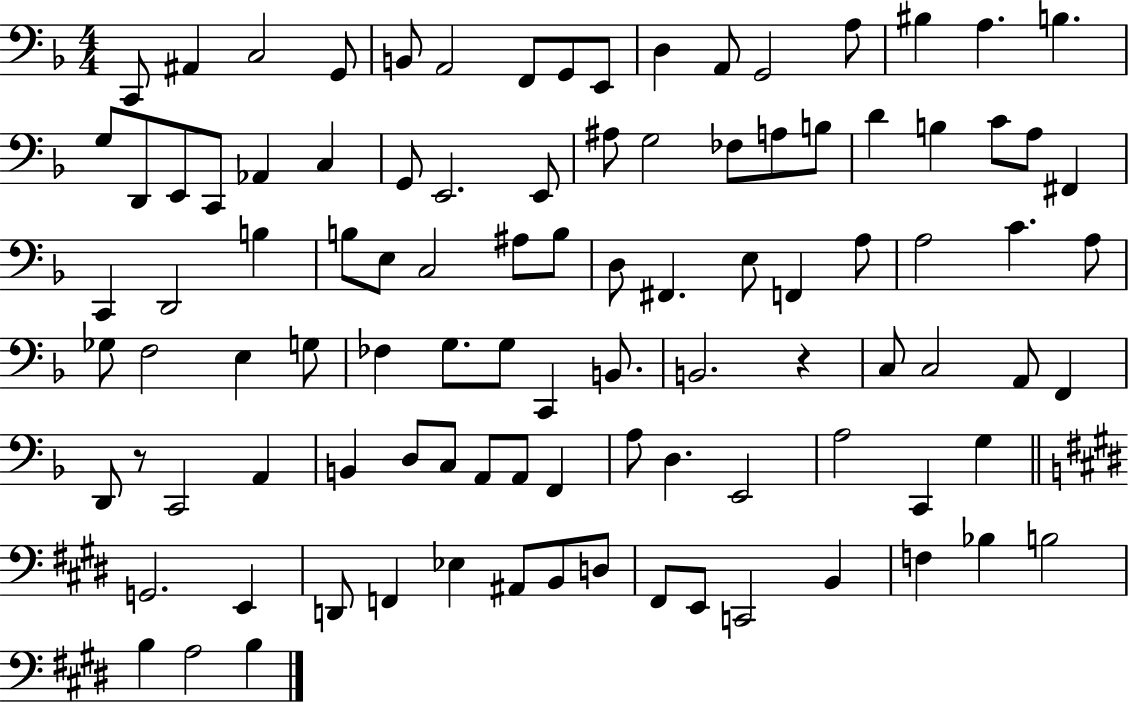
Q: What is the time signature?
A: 4/4